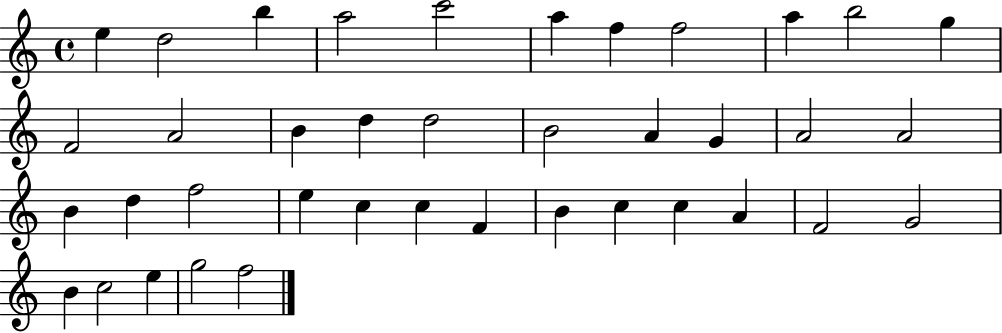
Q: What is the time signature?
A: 4/4